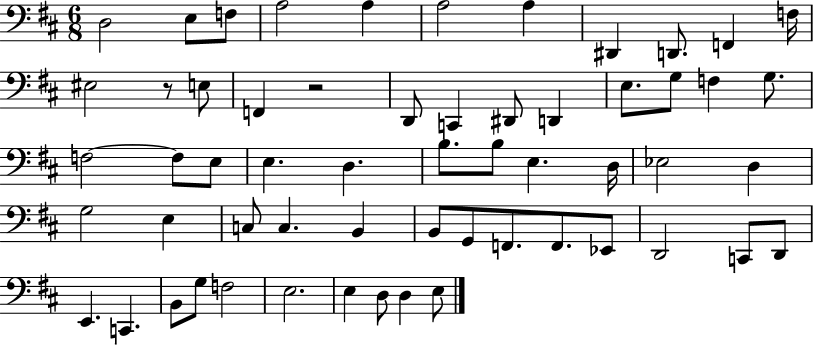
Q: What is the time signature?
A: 6/8